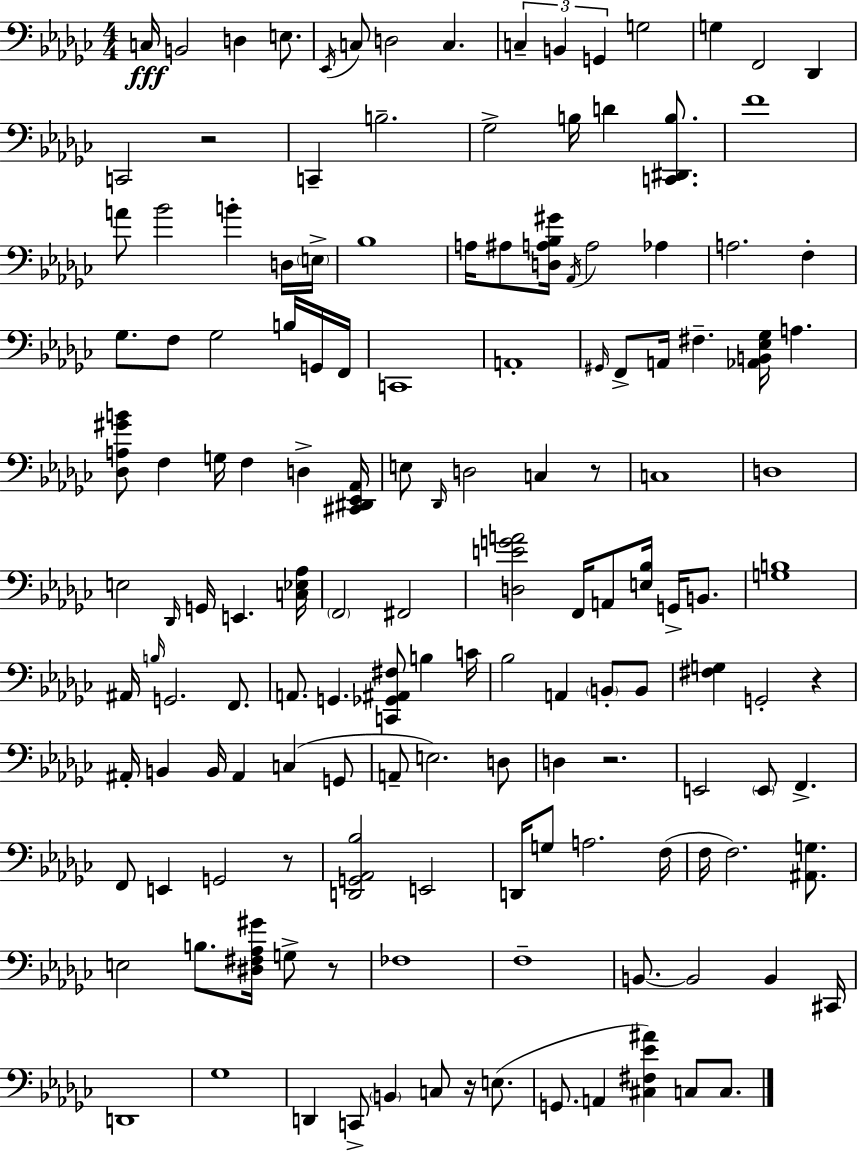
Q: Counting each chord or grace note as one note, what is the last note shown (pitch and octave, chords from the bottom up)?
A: C3